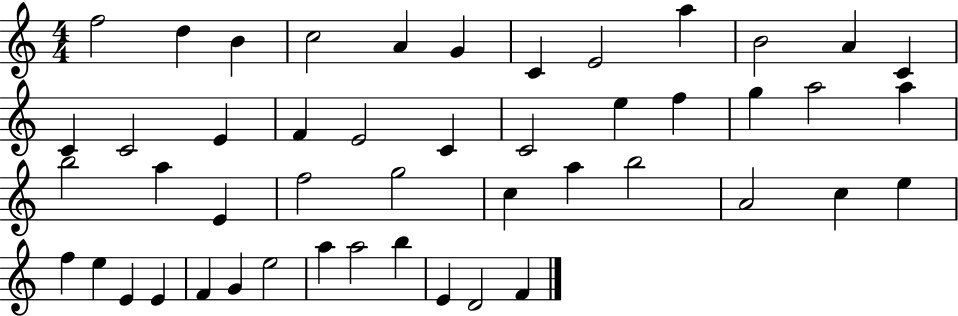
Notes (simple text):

F5/h D5/q B4/q C5/h A4/q G4/q C4/q E4/h A5/q B4/h A4/q C4/q C4/q C4/h E4/q F4/q E4/h C4/q C4/h E5/q F5/q G5/q A5/h A5/q B5/h A5/q E4/q F5/h G5/h C5/q A5/q B5/h A4/h C5/q E5/q F5/q E5/q E4/q E4/q F4/q G4/q E5/h A5/q A5/h B5/q E4/q D4/h F4/q